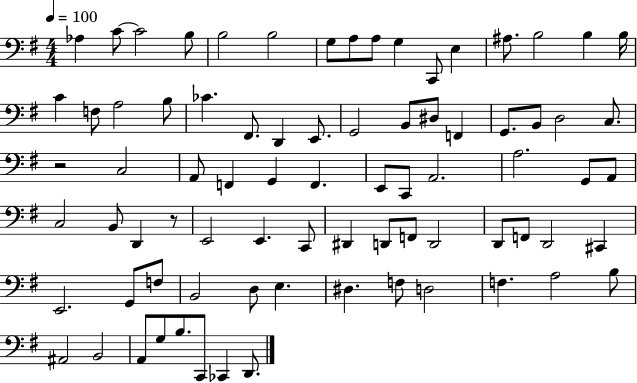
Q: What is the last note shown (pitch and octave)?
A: D2